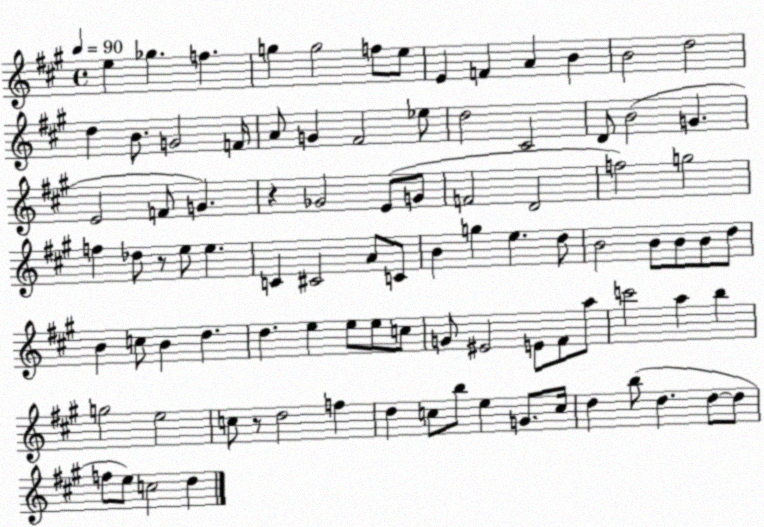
X:1
T:
M:C
L:1/8
Q:1/4=90
K:A
e2 _g3 =f3 | =g2 =g4 =f e | E2 =F2 A2 B2 | B4 d4 |
d2 B3/2 =G4 =F/2 | A =G2 F4 _e | d4 C4 | D (B4 =G3 |
E4 =F =G3) | z2 _G4 (E =G | =F4 D4 | =f4) =g4 |
=f2 _d z e e3 | =C2 ^C4 A =C | B2 =g2 e3 d | B4 B B B d |
B2 =c B2 d3 | d3 e2 e e =c | =G ^E4 =E F a | =c'4 a2 b2 |
=g4 e4 | =c z d4 =f2 | d2 =c b e2 =G3/2 =c/2 | d2 (b d3 d- d |
=f e) =c4 d2 |]